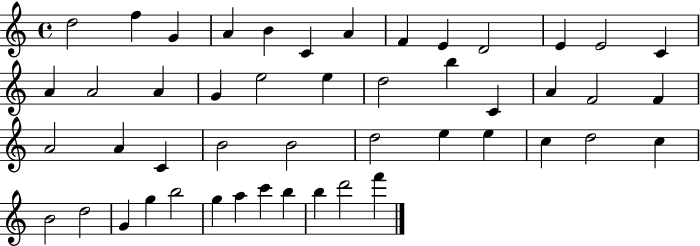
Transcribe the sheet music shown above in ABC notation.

X:1
T:
M:C
L:1/8
K:C
d4 f2 G2 | A2 B2 C2 A2 | F2 E2 D4 | E2 E4 C2 |
A2 A4 A2 | G2 e4 e2 | d4 b2 C2 | A2 F4 F2 |
A4 A2 C2 | B4 B4 | d4 e2 e2 | c2 d4 c2 |
B4 d4 | G2 g2 b4 | g2 a2 c'2 b2 | b2 d'4 f'2 |]